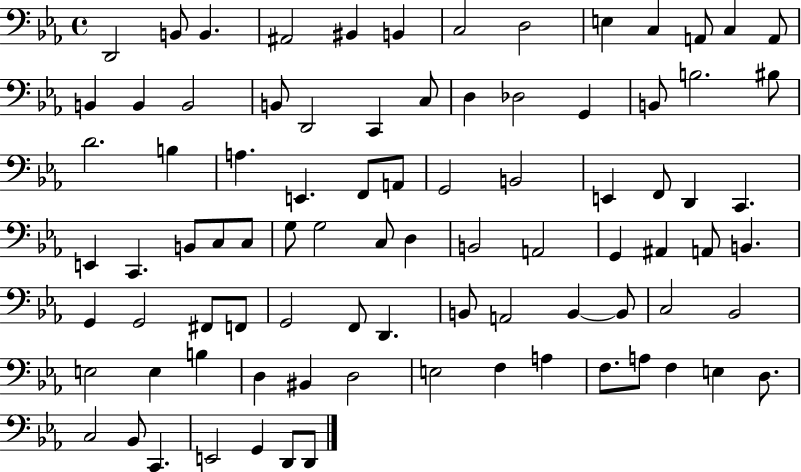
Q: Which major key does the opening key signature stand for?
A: Eb major